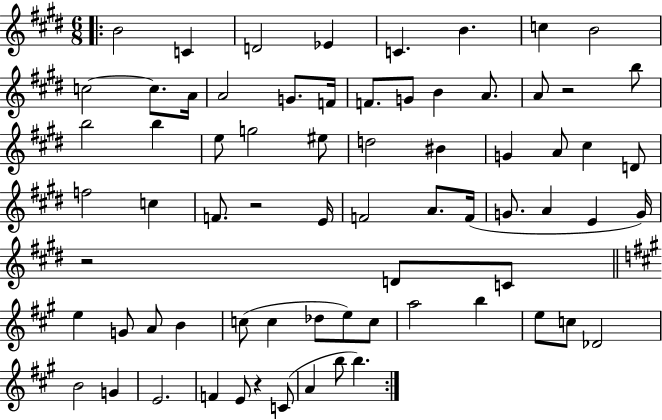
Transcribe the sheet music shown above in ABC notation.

X:1
T:
M:6/8
L:1/8
K:E
|: B4 =C2 | =D4 _E2 | =C3 B3 | =c2 B4 |
=c4- =c3/2 A/2 | A4 =G3/2 =F/2 | =F3/2 =G B2 A3/2 | A z4 b |
b4 b2 | e =g4 ^e | =d4 ^B2 | =G2 A c2 =D |
=f4 =c2 | =F3/2 z4 E/2 | =F4 A3/2 (=F/2 | =G3/2 A2 E2 =G/2) |
z4 =D =C ||
K:A
e2 =G A B2 | (=c =c2 _d e) =c | a4 b2 | e =c _D4 |
B4 =G2 | E6 | =F2 E z2 (=C | A2 b b3) :|